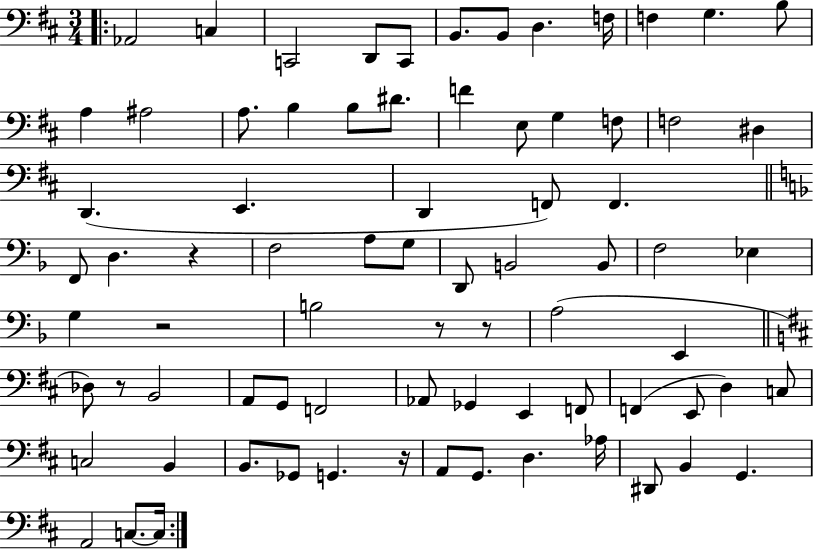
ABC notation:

X:1
T:
M:3/4
L:1/8
K:D clef=bass
|: _A,,4 =C,2 | =C,,4 D,, =C,, | B,,3/2 B,, D,3 =F,/2 | =F,2 G,3 B, |
A,2 ^A,4 | A,3/2 B,2 B, ^D3/2 | =F2 E, G,2 =F, | =F,4 ^D,2 |
(D,,3 E,,3 | D,,2 =F,,) =F,,3 ||
K:Dm clef=bass
F,, D,3 z2 | F,4 A, G, | D,, =B,,4 =B,, | F,4 _E,2 |
G,2 z4 | =B,4 z z | (A,4 E,,2 ||
K:Bm clef=bass
_D,) z B,,4 | A,, G,, =F,,4 | _A,, _G,,2 E,,2 =F,, | (=F,,2 E,, D,2) =C, |
=C,4 B,,2 | B,,3/2 _G,, =G,,3 z/2 | A,, G,,3/2 D,3 _A,/2 | ^D,, B,,2 G,,3 |
A,,4 =C,3/2- =C,/2 :|